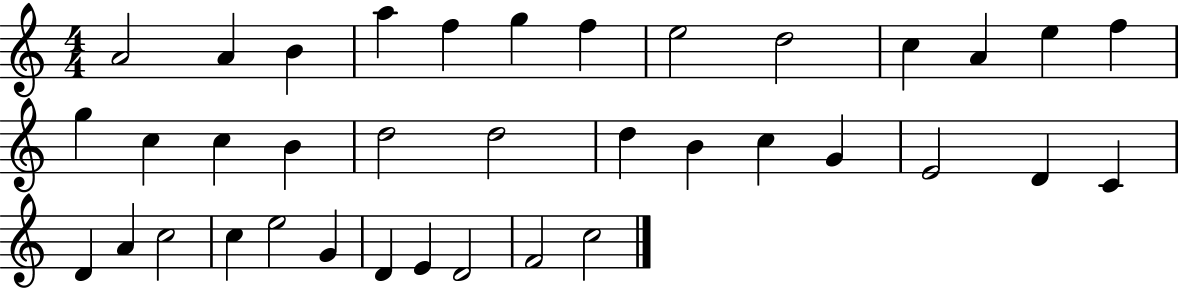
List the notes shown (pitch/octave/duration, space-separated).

A4/h A4/q B4/q A5/q F5/q G5/q F5/q E5/h D5/h C5/q A4/q E5/q F5/q G5/q C5/q C5/q B4/q D5/h D5/h D5/q B4/q C5/q G4/q E4/h D4/q C4/q D4/q A4/q C5/h C5/q E5/h G4/q D4/q E4/q D4/h F4/h C5/h